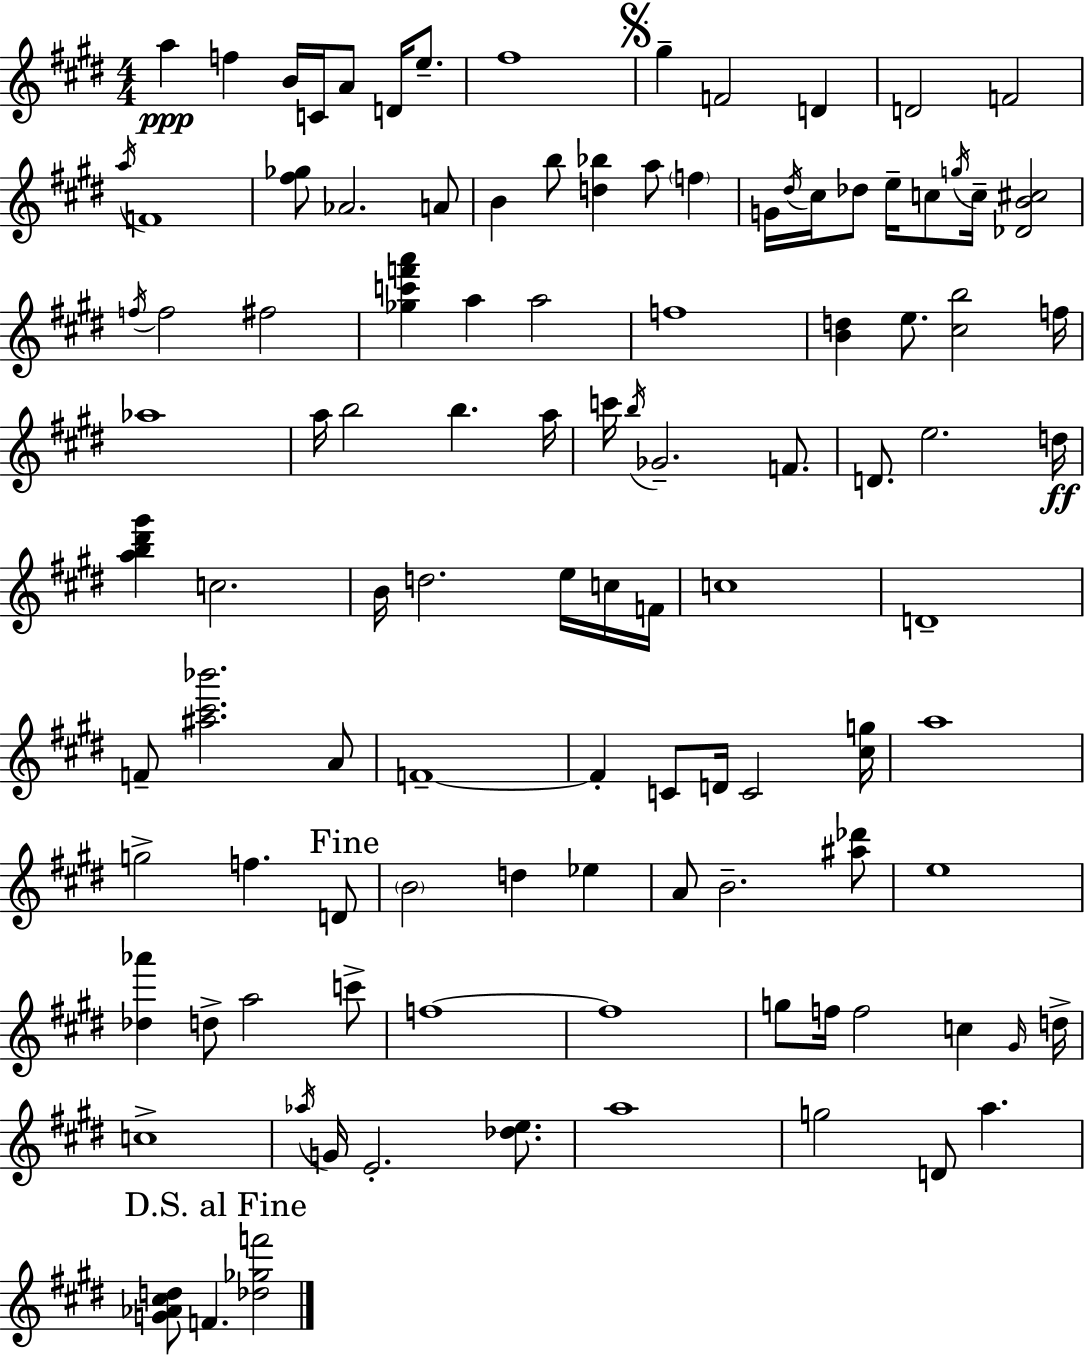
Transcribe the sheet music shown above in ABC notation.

X:1
T:
M:4/4
L:1/8
K:E
!ppp!a2 =f2 B/2 =C/2 A =D/2 !tenuto!e3/2 | f8 !segno!| !tenuto!g2 =F4 =D2 | =D4 =F4 |
{/a/2} =F8 | [f_g] _A6 =A | B2 b [=d_b]2 a =f2 | =G/2 {/d/2} c/2 _d !tenuto!e/2 =c {/=g/2} !tenuto!=c/2 [_DB^c]4 |
{/=f/2} =f4 ^f4 | [_g=c'=f'a']2 a2 a4 | =f8 | [B=d]2 e3/2 [cb]4 =f/2 |
_a8 | a/2 b4 b3 a/2 | =c'/2 {/b/2} !tenuto!_G6 =F3/2 | =D3/2 e6 !ff!=d/2 |
[abd'g']2 =c6 | B/2 =d6 e/2 =c/2 =F/2 | =c8 | !tenuto!=D8 |
!tenuto!=F [^ac'_b']6 =A | !tenuto!=F8- | .=F2 =C =D/2 =C4 [^c=g]/2 | a8 |
!accent!=g4 =f3 =D "^Fine"| B4 =d2 _e2 | A !tenuto!B6 [^a_d'] | e8 |
[_d_a']2 !accent!=d =a4 !accent!=c' | =f8- | =f8 | =g =f/2 =f4 =c2 {^G/2} !accent!=d/2 |
!accent!=c8 | {/_a/2} =G/2 .E6 [_de]3/2 | a8 | =g4 =D a3 |
[=G_Ac=d] =F3 [_d_g=f']4 "^D.S. al Fine"|]